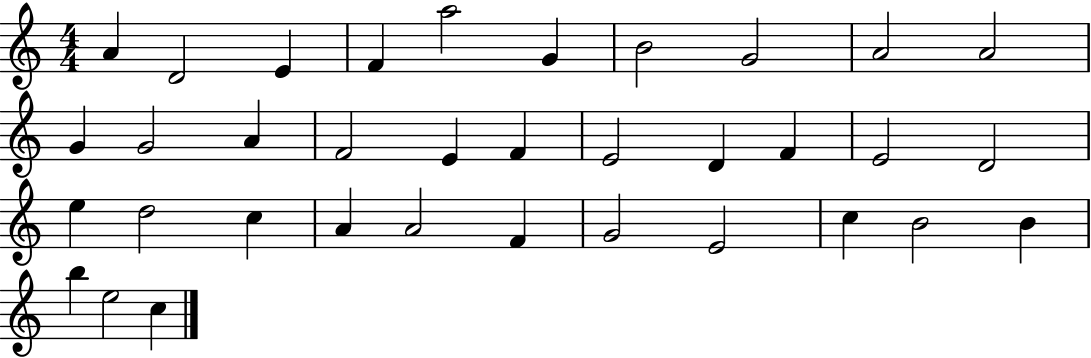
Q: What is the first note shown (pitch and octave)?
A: A4